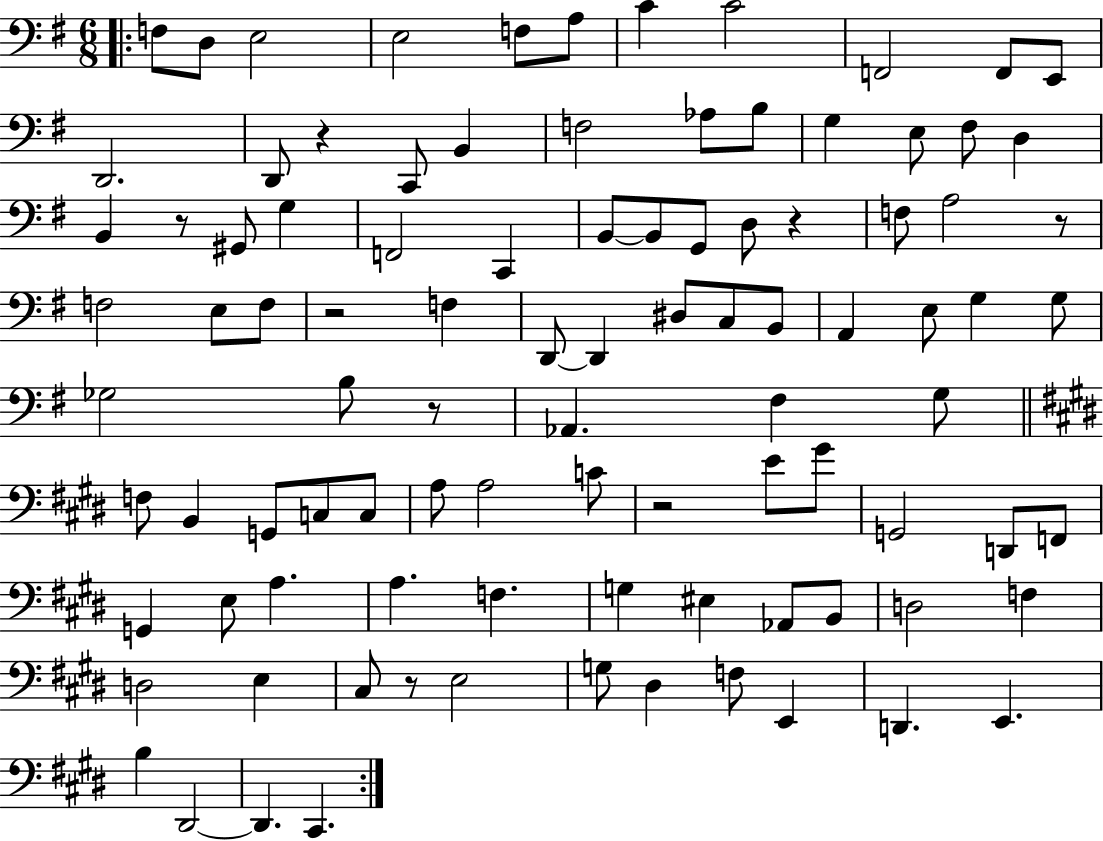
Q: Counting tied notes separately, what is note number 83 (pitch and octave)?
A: E2